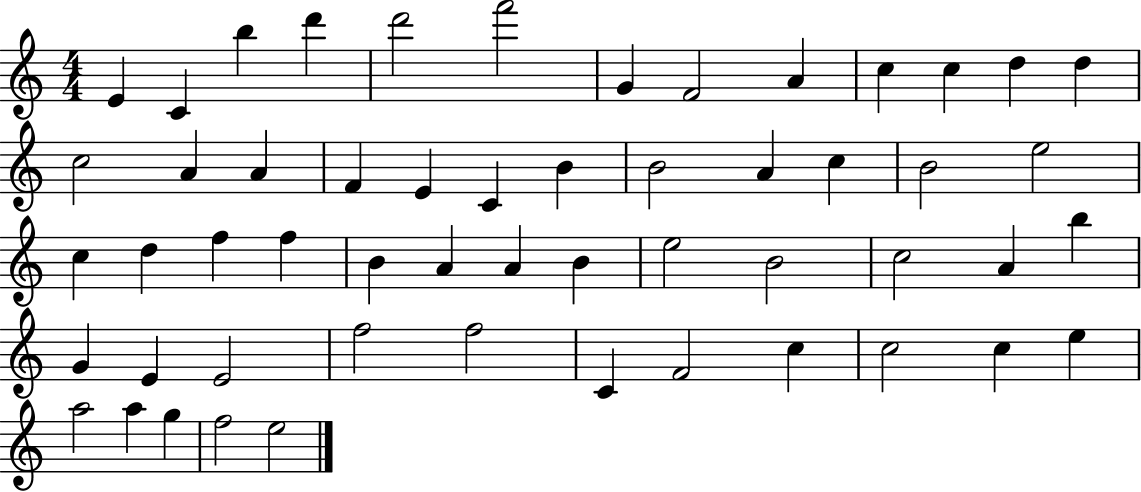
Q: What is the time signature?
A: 4/4